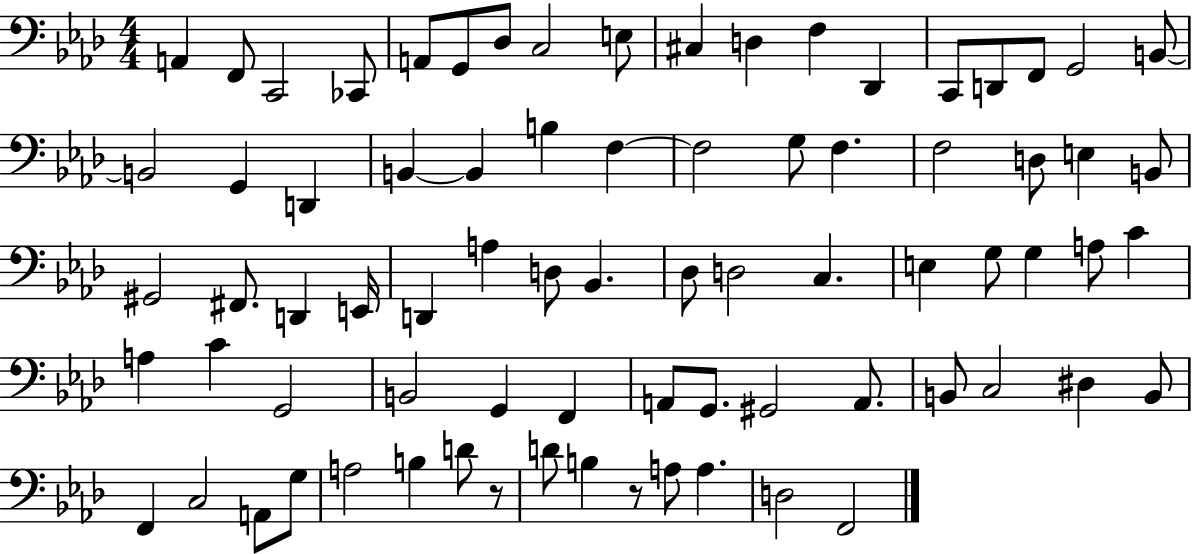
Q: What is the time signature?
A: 4/4